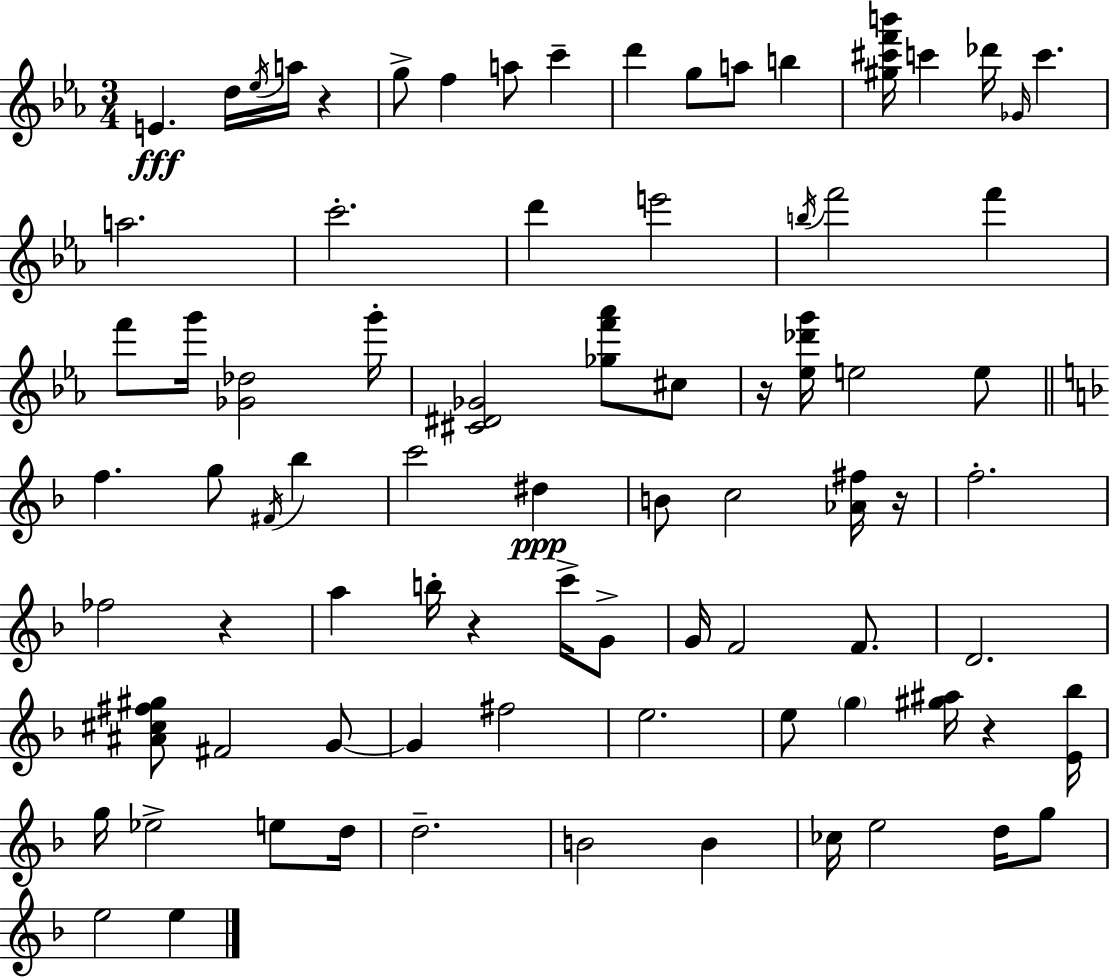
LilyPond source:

{
  \clef treble
  \numericTimeSignature
  \time 3/4
  \key c \minor
  e'4.\fff d''16 \acciaccatura { ees''16 } a''16 r4 | g''8-> f''4 a''8 c'''4-- | d'''4 g''8 a''8 b''4 | <gis'' cis''' f''' b'''>16 c'''4 des'''16 \grace { ges'16 } c'''4. | \break a''2. | c'''2.-. | d'''4 e'''2 | \acciaccatura { b''16 } f'''2 f'''4 | \break f'''8 g'''16 <ges' des''>2 g'''16-. | <cis' dis' ges'>2 <ges'' f''' aes'''>8 cis''8 | r16 <ees'' des''' g'''>16 e''2 e''8 | \bar "||" \break \key f \major f''4. g''8 \acciaccatura { fis'16 } bes''4 | c'''2 dis''4\ppp | b'8 c''2 <aes' fis''>16 r16 | f''2.-. | \break fes''2 r4 | a''4 b''16-. r4 c'''16-> g'8-> | g'16 f'2 f'8. | d'2. | \break <ais' cis'' fis'' gis''>8 fis'2 g'8~ | g'4 fis''2 | e''2. | e''8 \parenthesize g''4 <gis'' ais''>16 r4 <e' bes''>16 | \break g''16 ees''2-> e''8 d''16 | d''2.-- | b'2 b'4 | ces''16 e''2 d''16 g''8 | \break e''2 e''4 | \bar "|."
}